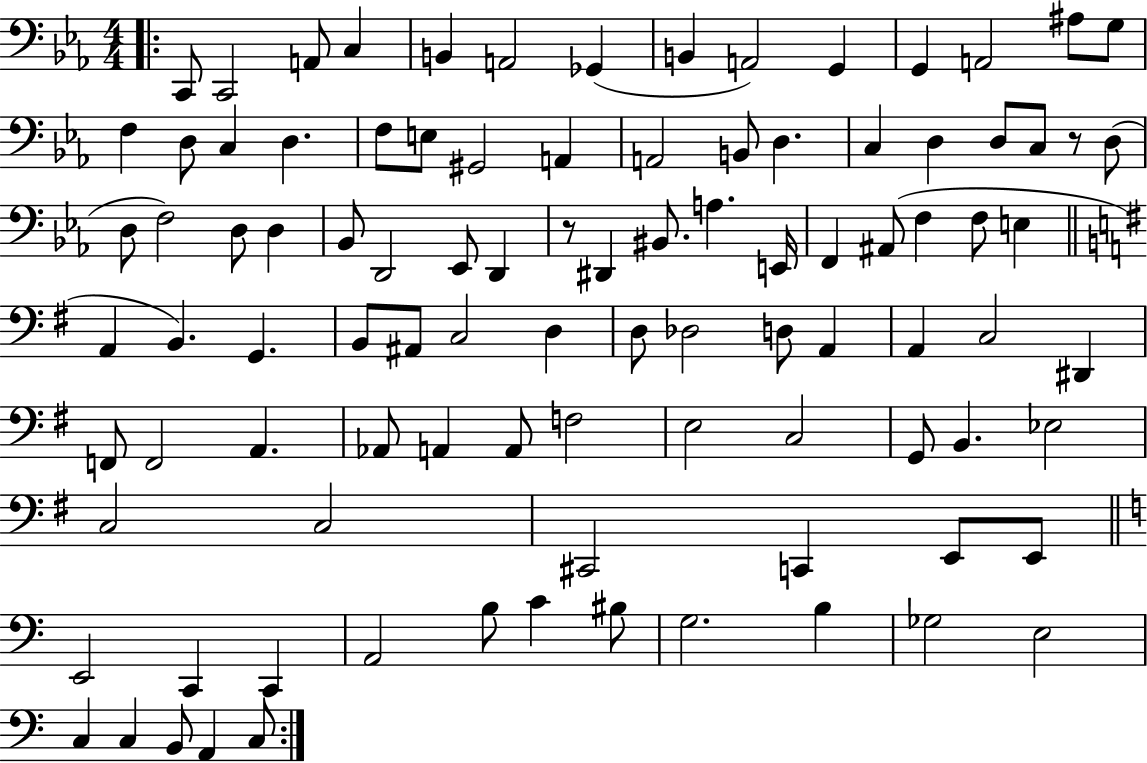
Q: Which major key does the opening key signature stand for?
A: Eb major